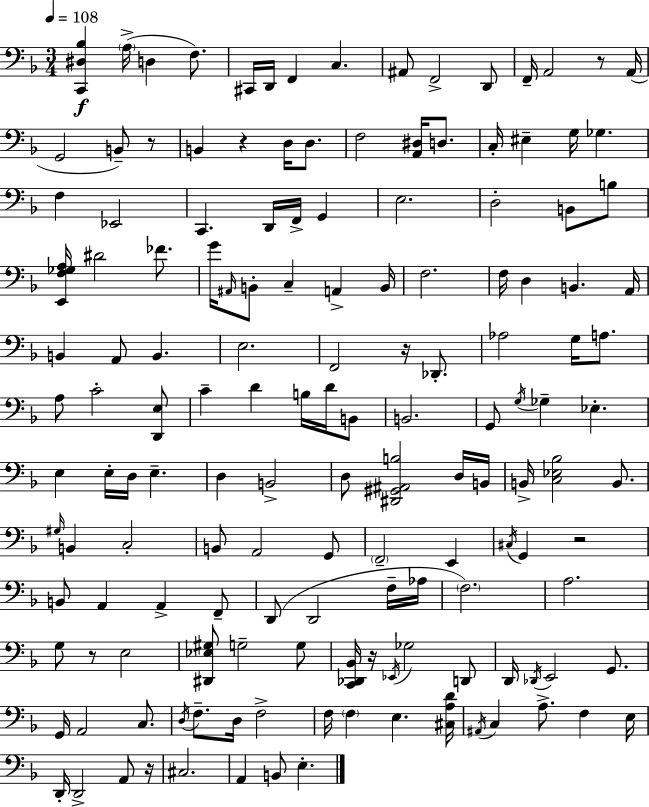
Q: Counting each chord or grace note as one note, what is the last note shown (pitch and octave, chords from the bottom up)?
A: E3